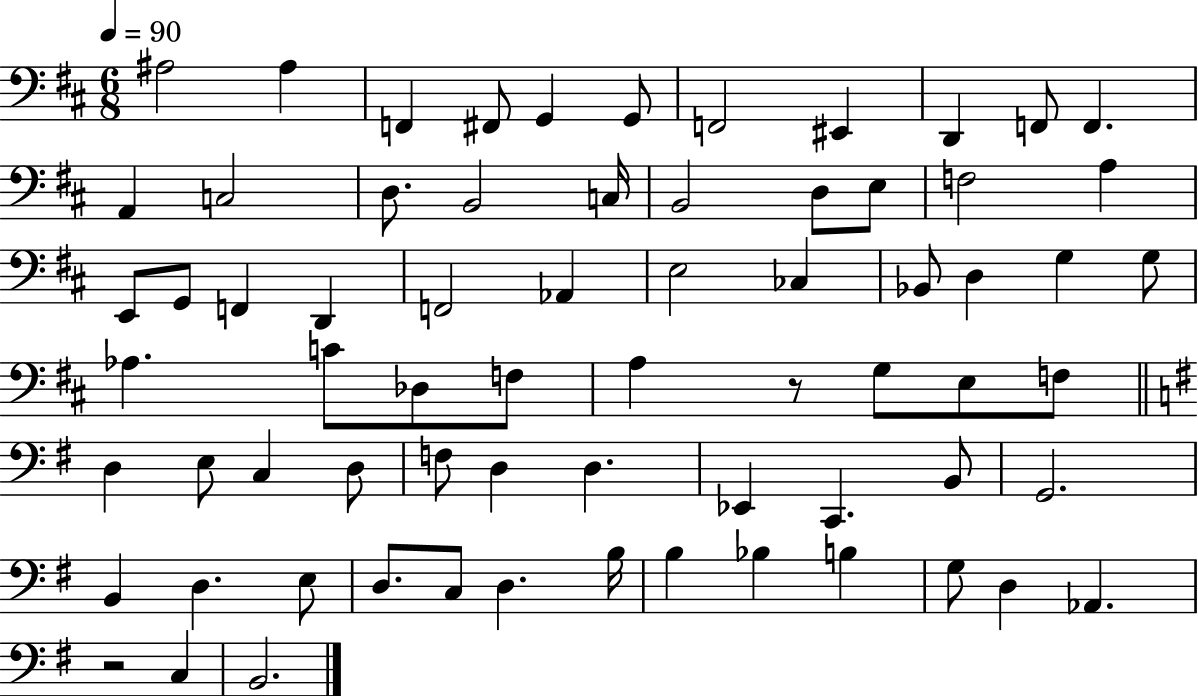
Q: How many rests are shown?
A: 2